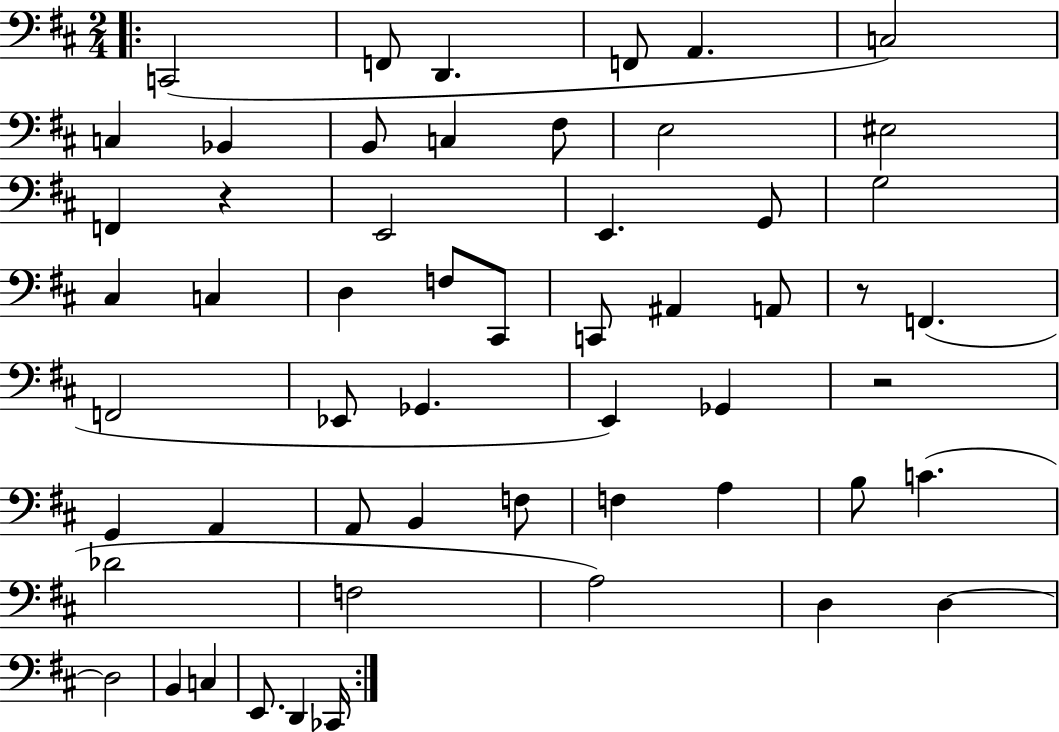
C2/h F2/e D2/q. F2/e A2/q. C3/h C3/q Bb2/q B2/e C3/q F#3/e E3/h E#3/h F2/q R/q E2/h E2/q. G2/e G3/h C#3/q C3/q D3/q F3/e C#2/e C2/e A#2/q A2/e R/e F2/q. F2/h Eb2/e Gb2/q. E2/q Gb2/q R/h G2/q A2/q A2/e B2/q F3/e F3/q A3/q B3/e C4/q. Db4/h F3/h A3/h D3/q D3/q D3/h B2/q C3/q E2/e. D2/q Cb2/s